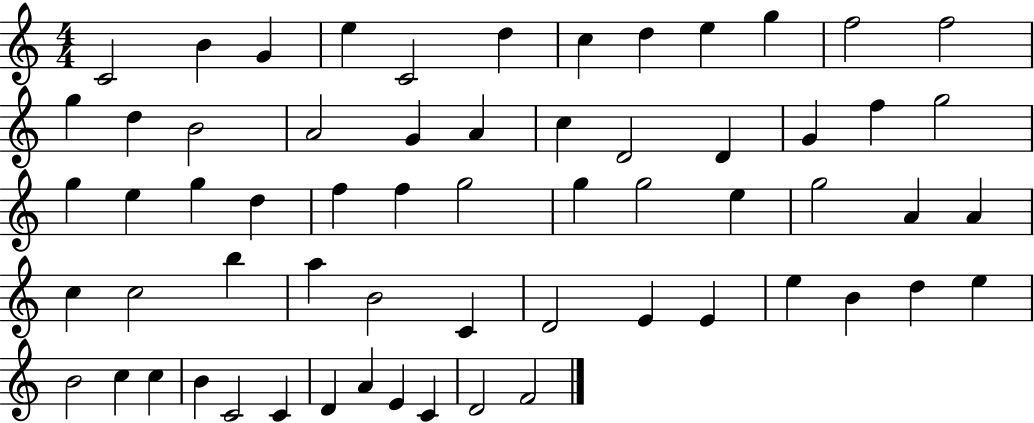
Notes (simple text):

C4/h B4/q G4/q E5/q C4/h D5/q C5/q D5/q E5/q G5/q F5/h F5/h G5/q D5/q B4/h A4/h G4/q A4/q C5/q D4/h D4/q G4/q F5/q G5/h G5/q E5/q G5/q D5/q F5/q F5/q G5/h G5/q G5/h E5/q G5/h A4/q A4/q C5/q C5/h B5/q A5/q B4/h C4/q D4/h E4/q E4/q E5/q B4/q D5/q E5/q B4/h C5/q C5/q B4/q C4/h C4/q D4/q A4/q E4/q C4/q D4/h F4/h